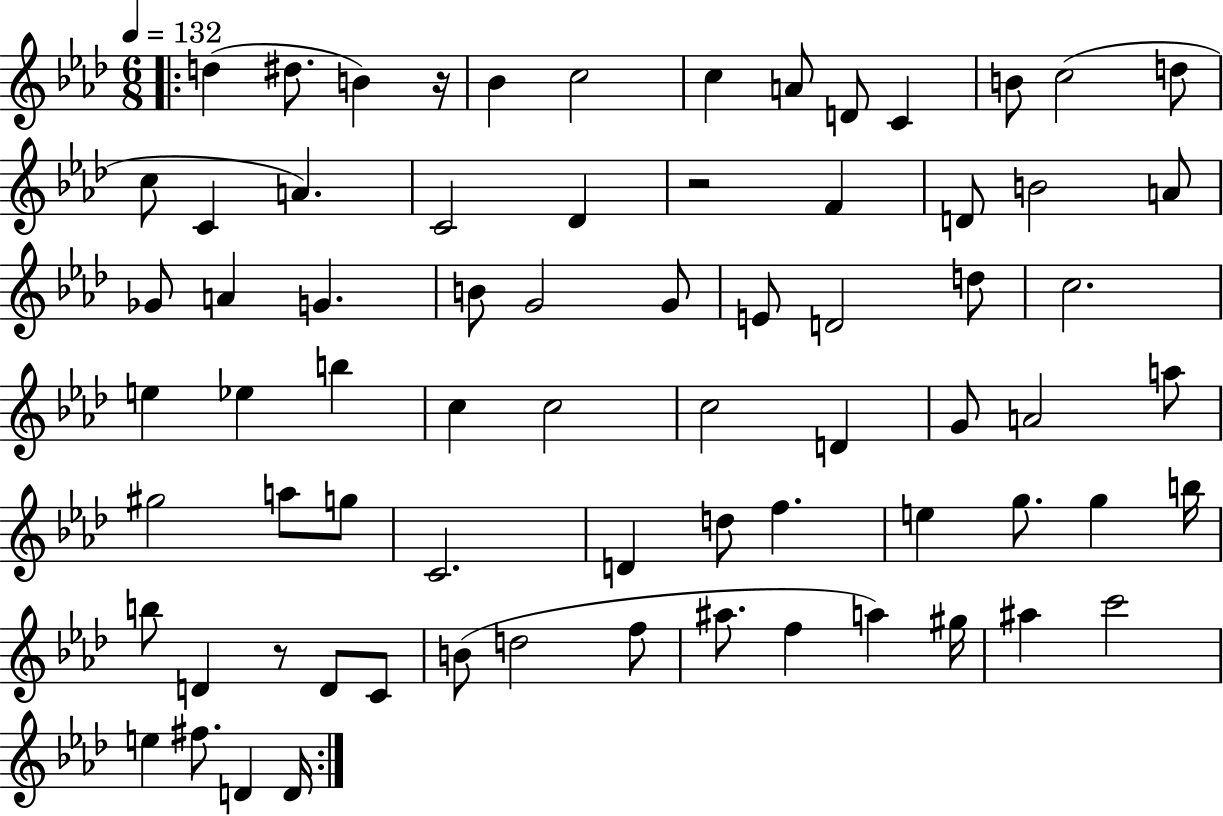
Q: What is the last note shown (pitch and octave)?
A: D4